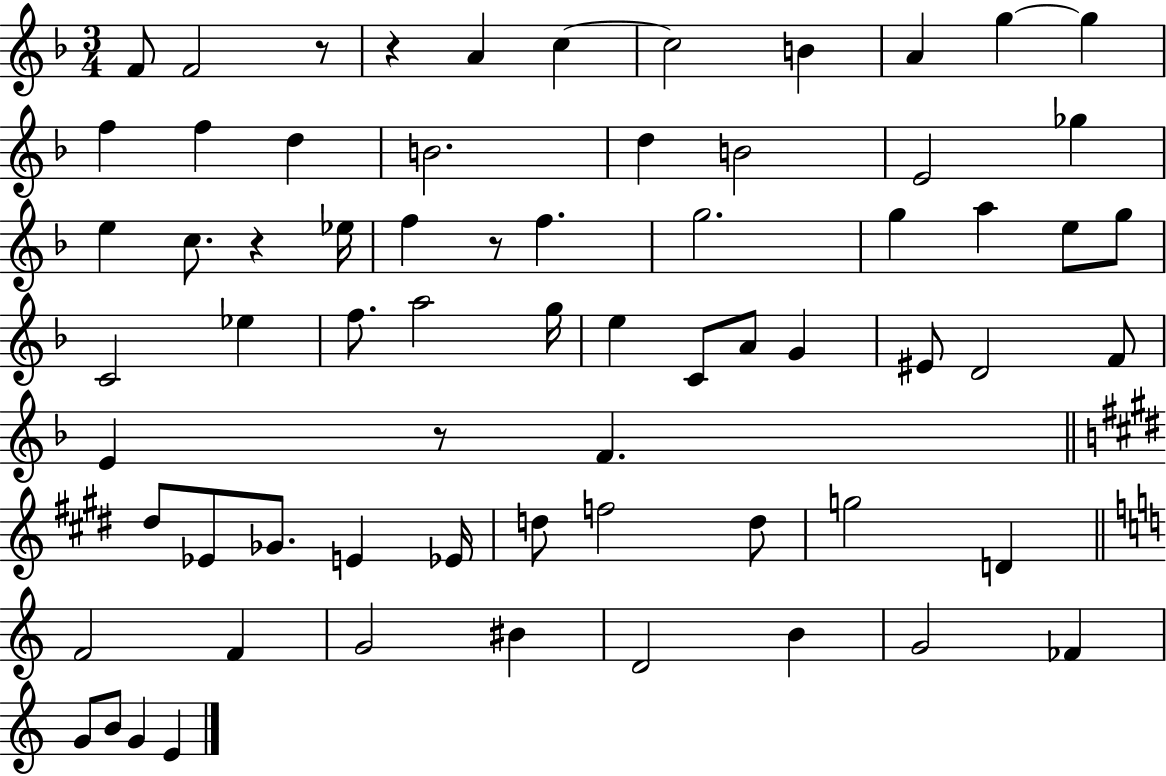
{
  \clef treble
  \numericTimeSignature
  \time 3/4
  \key f \major
  f'8 f'2 r8 | r4 a'4 c''4~ | c''2 b'4 | a'4 g''4~ g''4 | \break f''4 f''4 d''4 | b'2. | d''4 b'2 | e'2 ges''4 | \break e''4 c''8. r4 ees''16 | f''4 r8 f''4. | g''2. | g''4 a''4 e''8 g''8 | \break c'2 ees''4 | f''8. a''2 g''16 | e''4 c'8 a'8 g'4 | eis'8 d'2 f'8 | \break e'4 r8 f'4. | \bar "||" \break \key e \major dis''8 ees'8 ges'8. e'4 ees'16 | d''8 f''2 d''8 | g''2 d'4 | \bar "||" \break \key a \minor f'2 f'4 | g'2 bis'4 | d'2 b'4 | g'2 fes'4 | \break g'8 b'8 g'4 e'4 | \bar "|."
}